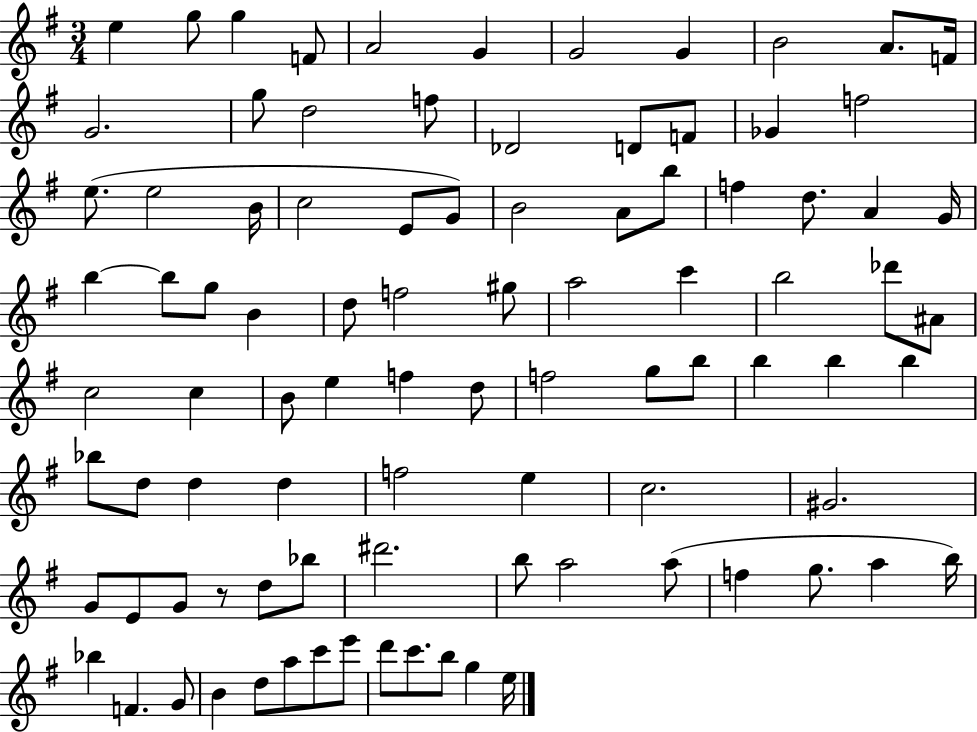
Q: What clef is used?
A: treble